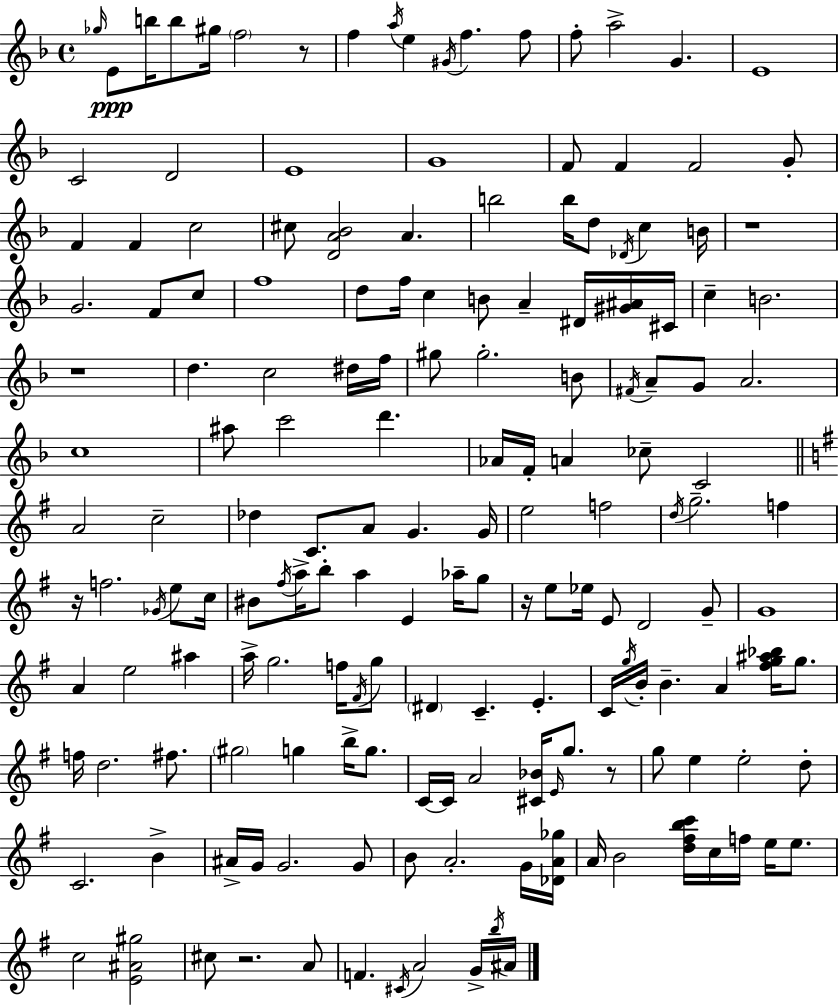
{
  \clef treble
  \time 4/4
  \defaultTimeSignature
  \key f \major
  \grace { ges''16 }\ppp e'8 b''16 b''8 gis''16 \parenthesize f''2 r8 | f''4 \acciaccatura { a''16 } e''4 \acciaccatura { gis'16 } f''4. f''8 | f''8-. a''2-> g'4. | e'1 | \break c'2 d'2 | e'1 | g'1 | f'8 f'4 f'2 g'8-. | \break f'4 f'4 c''2 | cis''8 <d' a' bes'>2 a'4. | b''2 b''16 d''8 \acciaccatura { des'16 } c''4 b'16 | r1 | \break g'2. f'8 c''8 | f''1 | d''8 f''16 c''4 b'8 a'4-- dis'16 <gis' ais'>16 cis'16 | c''4-- b'2. | \break r1 | d''4. c''2 dis''16 f''16 | gis''8 gis''2.-. b'8 | \acciaccatura { fis'16 } a'8-- g'8 a'2. | \break c''1 | ais''8 c'''2 d'''4. | aes'16 f'16-. a'4 ces''8-- c'2 | \bar "||" \break \key g \major a'2 c''2-- | des''4 c'8. a'8 g'4. g'16 | e''2 f''2 | \acciaccatura { d''16 } g''2.-- f''4 | \break r16 f''2. \acciaccatura { ges'16 } e''8 c''16 | bis'8 \acciaccatura { fis''16 } a''16-> b''8-. a''4 e'4 aes''16-- g''8 | r16 e''8 ees''16 e'8 d'2 g'8-- | g'1 | \break a'4 e''2 ais''4 | a''16-> g''2. f''16 \acciaccatura { fis'16 } g''8 | \parenthesize dis'4 c'4.-- e'4.-. | c'16 \acciaccatura { g''16 } b'16-. b'4.-- a'4 <fis'' g'' ais'' bes''>16 g''8. | \break f''16 d''2. fis''8. | \parenthesize gis''2 g''4 b''16-> g''8. | c'16~ c'16 a'2 <cis' bes'>16 \grace { e'16 } g''8. r8 | g''8 e''4 e''2-. d''8-. | \break c'2. b'4-> | ais'16-> g'16 g'2. g'8 | b'8 a'2.-. g'16 <des' a' ges''>16 | a'16 b'2 <d'' fis'' b'' c'''>16 c''16 f''16 e''16 e''8. | \break c''2 <e' ais' gis''>2 | cis''8 r2. a'8 | f'4. \acciaccatura { cis'16 } a'2 g'16-> \acciaccatura { b''16 } ais'16 | \bar "|."
}